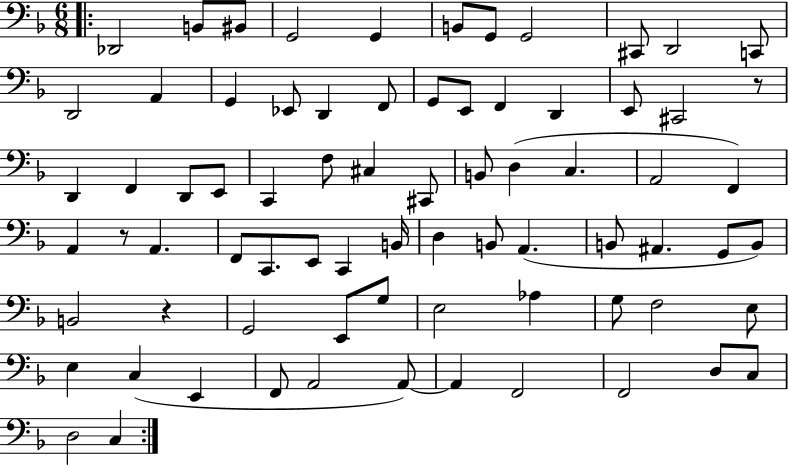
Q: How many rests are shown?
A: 3